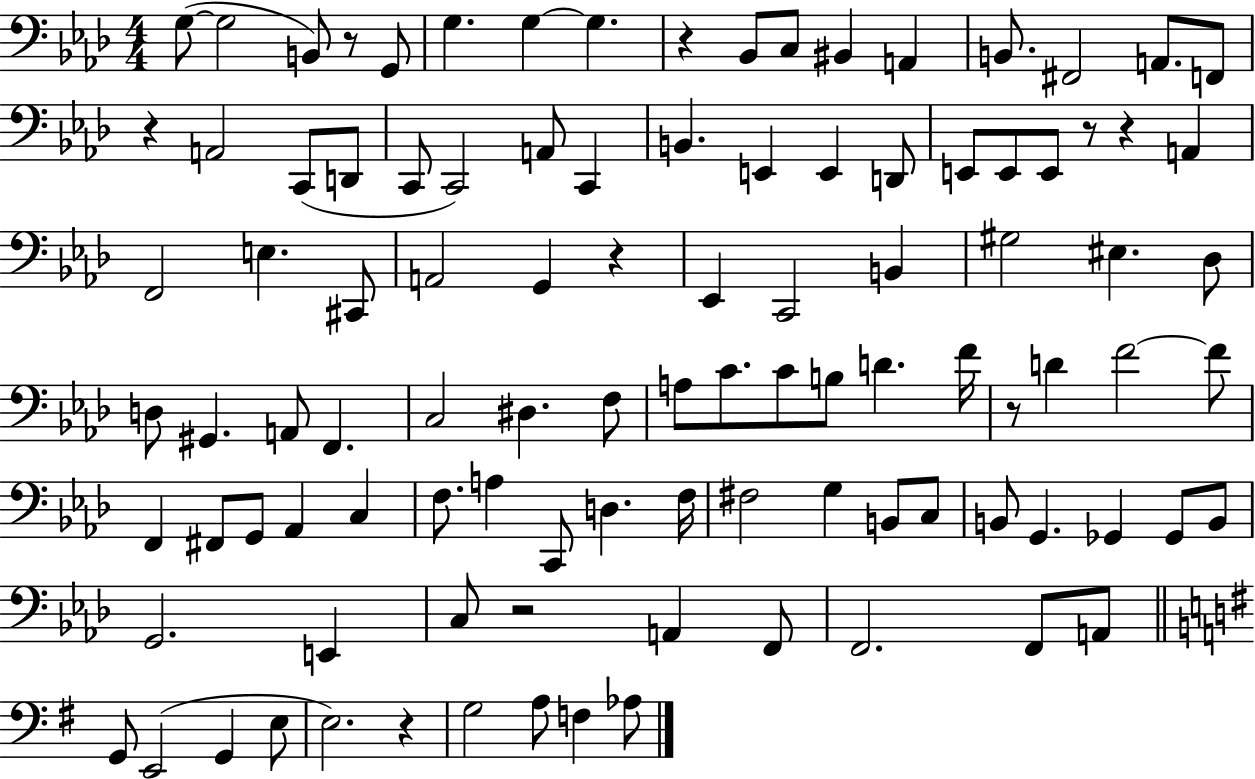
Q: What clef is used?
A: bass